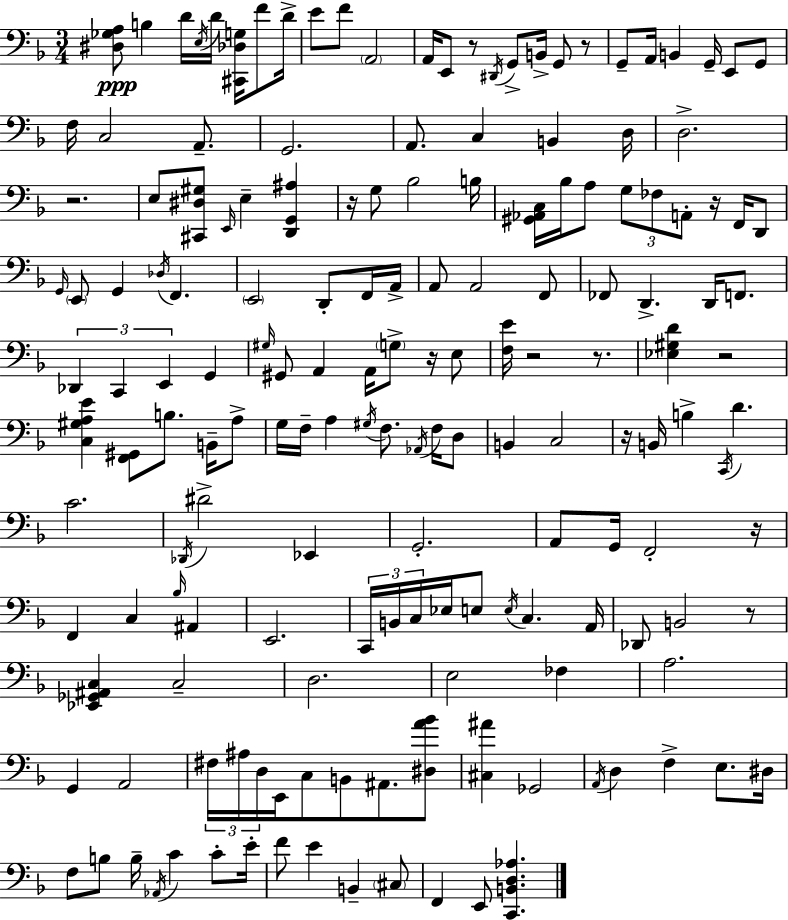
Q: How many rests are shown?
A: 12